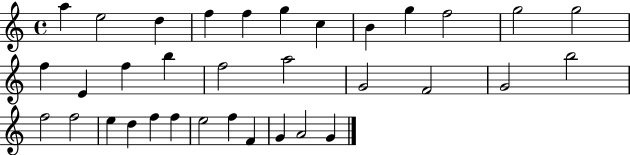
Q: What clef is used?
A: treble